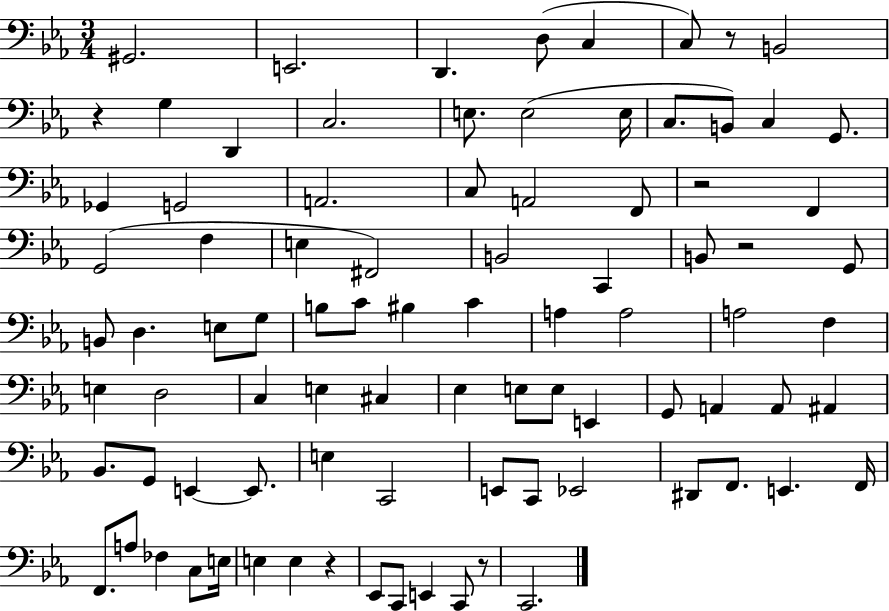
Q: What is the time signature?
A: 3/4